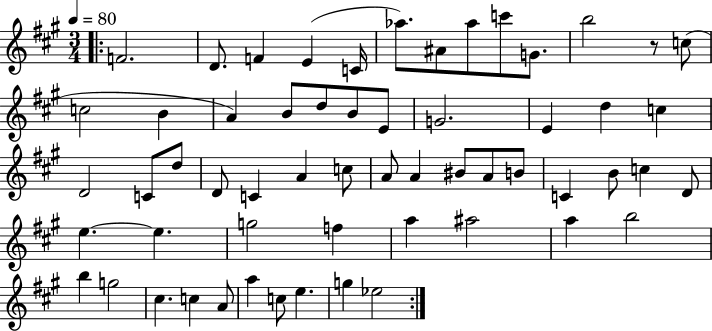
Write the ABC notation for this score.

X:1
T:
M:3/4
L:1/8
Q:1/4=80
K:A
|: =F6 | D3/2 =F2 (E2 =C/2 | _a3/2) ^A _a =c' =G3/2 | b4 z (=c |
=c4 B2 | A2) B d B E | =G6 | E2 d2 =c2 |
D4 =C d | D =C2 A2 =c | A A2 ^B A =B | =C2 B =c2 D |
e3- e3 | =g4 =f2 | a2 ^a4 | a2 b4 |
b2 =g4 | c3 =c2 A | a2 =c e3 | =g2 _e4 :|